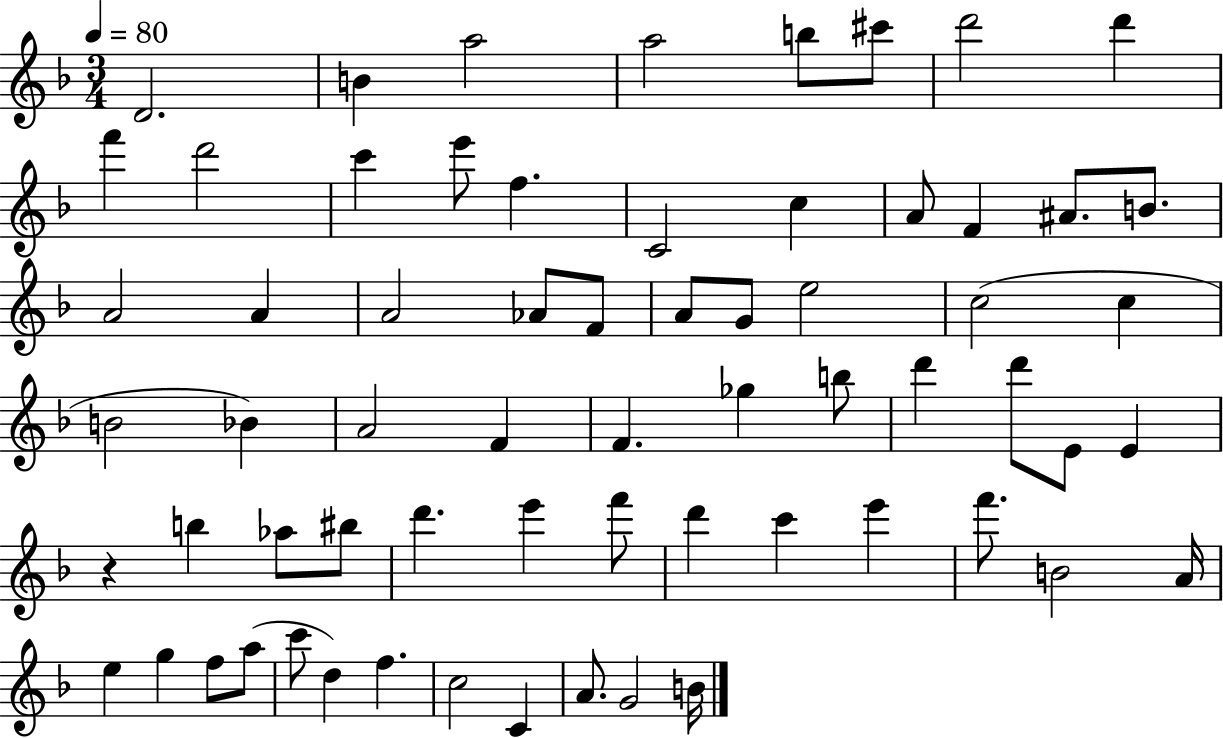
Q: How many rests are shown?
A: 1